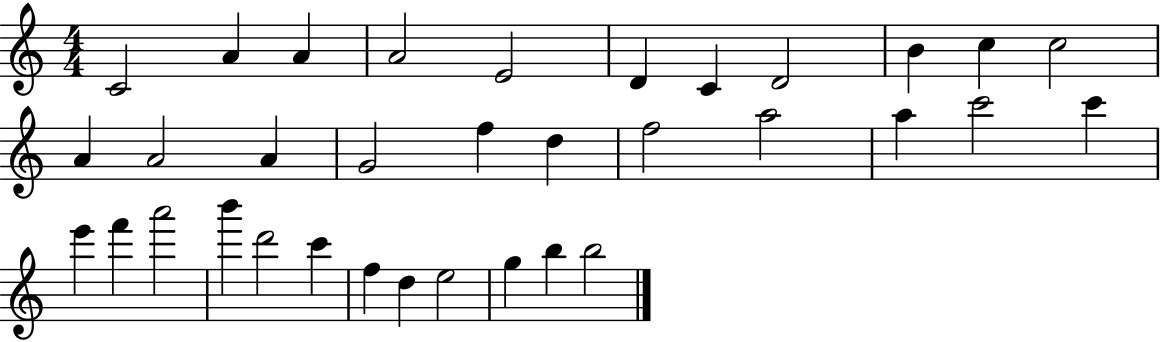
C4/h A4/q A4/q A4/h E4/h D4/q C4/q D4/h B4/q C5/q C5/h A4/q A4/h A4/q G4/h F5/q D5/q F5/h A5/h A5/q C6/h C6/q E6/q F6/q A6/h B6/q D6/h C6/q F5/q D5/q E5/h G5/q B5/q B5/h